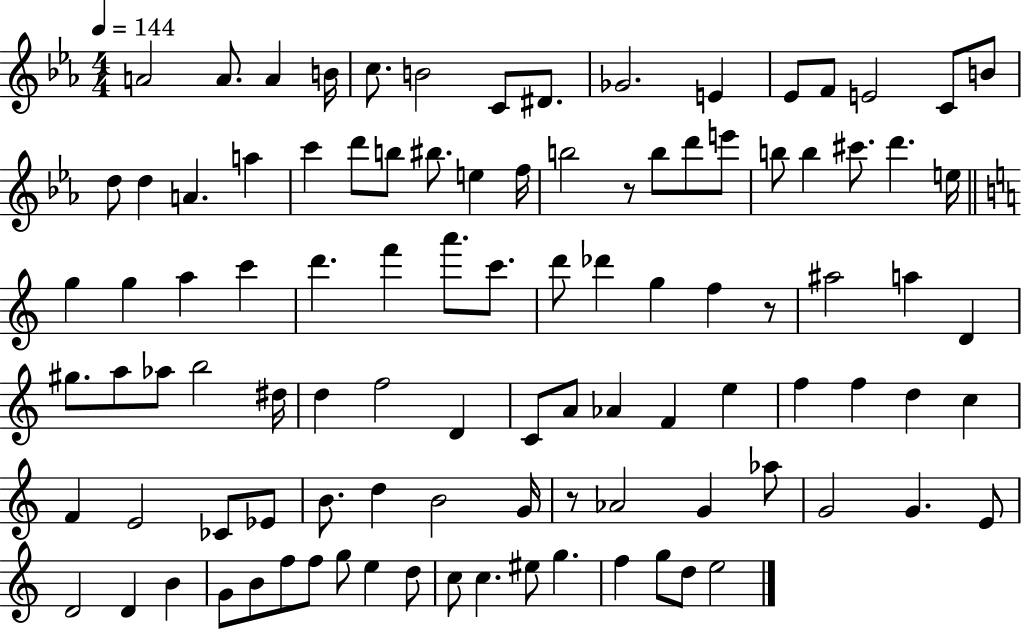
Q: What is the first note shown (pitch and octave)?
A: A4